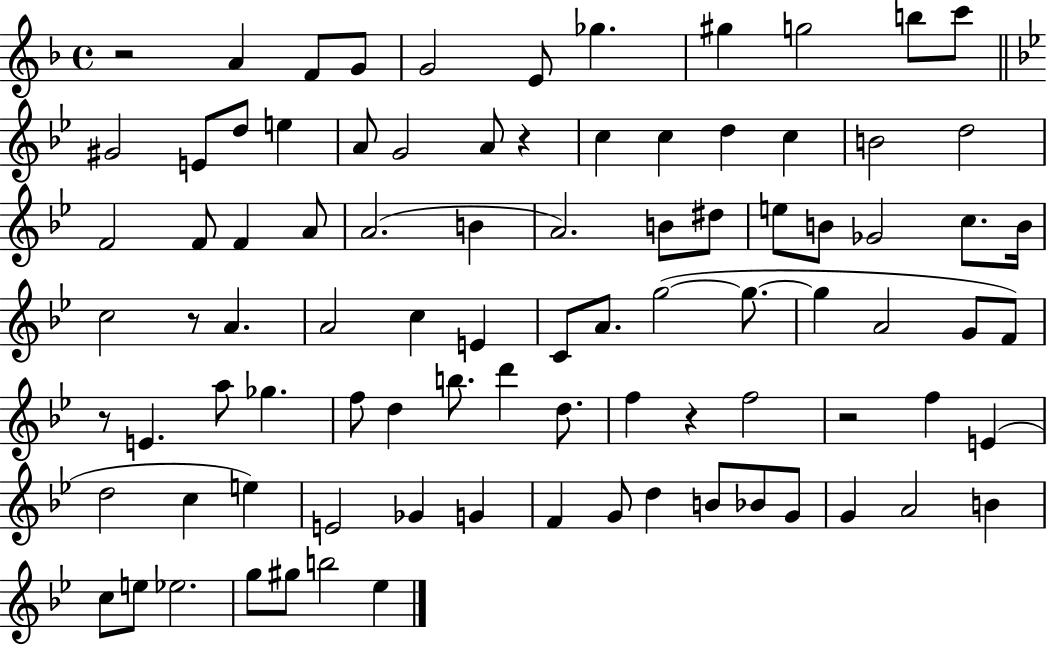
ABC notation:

X:1
T:
M:C
L:1/8
K:F
z4 A2 F G | G4 E _g3 | ^g2 =g4 =b c' ||
K:Bb
^G4 =E d =e2 | A G4 A z2 | c2 c2 d2 c2 | =B4 d4 |
F4 F F2 A | (A6 =B2 | A6) =B ^d | =e =B _G4 c3/2 =B/2 |
c4 z A3 | A4 c2 =E2 | C A3/2 (g4- g3/2- | g2 A4 G F) |
z =E3 a _g3 | f d2 =b3/2 d'2 d3/2 | f2 z2 f4 | z4 f2 (=E2 |
d4 c2 =e2) | =E4 _G2 =G2 | F2 G d2 =B _B G | G2 A4 =B2 |
c =e _e6 | g ^g =b4 e2 |]